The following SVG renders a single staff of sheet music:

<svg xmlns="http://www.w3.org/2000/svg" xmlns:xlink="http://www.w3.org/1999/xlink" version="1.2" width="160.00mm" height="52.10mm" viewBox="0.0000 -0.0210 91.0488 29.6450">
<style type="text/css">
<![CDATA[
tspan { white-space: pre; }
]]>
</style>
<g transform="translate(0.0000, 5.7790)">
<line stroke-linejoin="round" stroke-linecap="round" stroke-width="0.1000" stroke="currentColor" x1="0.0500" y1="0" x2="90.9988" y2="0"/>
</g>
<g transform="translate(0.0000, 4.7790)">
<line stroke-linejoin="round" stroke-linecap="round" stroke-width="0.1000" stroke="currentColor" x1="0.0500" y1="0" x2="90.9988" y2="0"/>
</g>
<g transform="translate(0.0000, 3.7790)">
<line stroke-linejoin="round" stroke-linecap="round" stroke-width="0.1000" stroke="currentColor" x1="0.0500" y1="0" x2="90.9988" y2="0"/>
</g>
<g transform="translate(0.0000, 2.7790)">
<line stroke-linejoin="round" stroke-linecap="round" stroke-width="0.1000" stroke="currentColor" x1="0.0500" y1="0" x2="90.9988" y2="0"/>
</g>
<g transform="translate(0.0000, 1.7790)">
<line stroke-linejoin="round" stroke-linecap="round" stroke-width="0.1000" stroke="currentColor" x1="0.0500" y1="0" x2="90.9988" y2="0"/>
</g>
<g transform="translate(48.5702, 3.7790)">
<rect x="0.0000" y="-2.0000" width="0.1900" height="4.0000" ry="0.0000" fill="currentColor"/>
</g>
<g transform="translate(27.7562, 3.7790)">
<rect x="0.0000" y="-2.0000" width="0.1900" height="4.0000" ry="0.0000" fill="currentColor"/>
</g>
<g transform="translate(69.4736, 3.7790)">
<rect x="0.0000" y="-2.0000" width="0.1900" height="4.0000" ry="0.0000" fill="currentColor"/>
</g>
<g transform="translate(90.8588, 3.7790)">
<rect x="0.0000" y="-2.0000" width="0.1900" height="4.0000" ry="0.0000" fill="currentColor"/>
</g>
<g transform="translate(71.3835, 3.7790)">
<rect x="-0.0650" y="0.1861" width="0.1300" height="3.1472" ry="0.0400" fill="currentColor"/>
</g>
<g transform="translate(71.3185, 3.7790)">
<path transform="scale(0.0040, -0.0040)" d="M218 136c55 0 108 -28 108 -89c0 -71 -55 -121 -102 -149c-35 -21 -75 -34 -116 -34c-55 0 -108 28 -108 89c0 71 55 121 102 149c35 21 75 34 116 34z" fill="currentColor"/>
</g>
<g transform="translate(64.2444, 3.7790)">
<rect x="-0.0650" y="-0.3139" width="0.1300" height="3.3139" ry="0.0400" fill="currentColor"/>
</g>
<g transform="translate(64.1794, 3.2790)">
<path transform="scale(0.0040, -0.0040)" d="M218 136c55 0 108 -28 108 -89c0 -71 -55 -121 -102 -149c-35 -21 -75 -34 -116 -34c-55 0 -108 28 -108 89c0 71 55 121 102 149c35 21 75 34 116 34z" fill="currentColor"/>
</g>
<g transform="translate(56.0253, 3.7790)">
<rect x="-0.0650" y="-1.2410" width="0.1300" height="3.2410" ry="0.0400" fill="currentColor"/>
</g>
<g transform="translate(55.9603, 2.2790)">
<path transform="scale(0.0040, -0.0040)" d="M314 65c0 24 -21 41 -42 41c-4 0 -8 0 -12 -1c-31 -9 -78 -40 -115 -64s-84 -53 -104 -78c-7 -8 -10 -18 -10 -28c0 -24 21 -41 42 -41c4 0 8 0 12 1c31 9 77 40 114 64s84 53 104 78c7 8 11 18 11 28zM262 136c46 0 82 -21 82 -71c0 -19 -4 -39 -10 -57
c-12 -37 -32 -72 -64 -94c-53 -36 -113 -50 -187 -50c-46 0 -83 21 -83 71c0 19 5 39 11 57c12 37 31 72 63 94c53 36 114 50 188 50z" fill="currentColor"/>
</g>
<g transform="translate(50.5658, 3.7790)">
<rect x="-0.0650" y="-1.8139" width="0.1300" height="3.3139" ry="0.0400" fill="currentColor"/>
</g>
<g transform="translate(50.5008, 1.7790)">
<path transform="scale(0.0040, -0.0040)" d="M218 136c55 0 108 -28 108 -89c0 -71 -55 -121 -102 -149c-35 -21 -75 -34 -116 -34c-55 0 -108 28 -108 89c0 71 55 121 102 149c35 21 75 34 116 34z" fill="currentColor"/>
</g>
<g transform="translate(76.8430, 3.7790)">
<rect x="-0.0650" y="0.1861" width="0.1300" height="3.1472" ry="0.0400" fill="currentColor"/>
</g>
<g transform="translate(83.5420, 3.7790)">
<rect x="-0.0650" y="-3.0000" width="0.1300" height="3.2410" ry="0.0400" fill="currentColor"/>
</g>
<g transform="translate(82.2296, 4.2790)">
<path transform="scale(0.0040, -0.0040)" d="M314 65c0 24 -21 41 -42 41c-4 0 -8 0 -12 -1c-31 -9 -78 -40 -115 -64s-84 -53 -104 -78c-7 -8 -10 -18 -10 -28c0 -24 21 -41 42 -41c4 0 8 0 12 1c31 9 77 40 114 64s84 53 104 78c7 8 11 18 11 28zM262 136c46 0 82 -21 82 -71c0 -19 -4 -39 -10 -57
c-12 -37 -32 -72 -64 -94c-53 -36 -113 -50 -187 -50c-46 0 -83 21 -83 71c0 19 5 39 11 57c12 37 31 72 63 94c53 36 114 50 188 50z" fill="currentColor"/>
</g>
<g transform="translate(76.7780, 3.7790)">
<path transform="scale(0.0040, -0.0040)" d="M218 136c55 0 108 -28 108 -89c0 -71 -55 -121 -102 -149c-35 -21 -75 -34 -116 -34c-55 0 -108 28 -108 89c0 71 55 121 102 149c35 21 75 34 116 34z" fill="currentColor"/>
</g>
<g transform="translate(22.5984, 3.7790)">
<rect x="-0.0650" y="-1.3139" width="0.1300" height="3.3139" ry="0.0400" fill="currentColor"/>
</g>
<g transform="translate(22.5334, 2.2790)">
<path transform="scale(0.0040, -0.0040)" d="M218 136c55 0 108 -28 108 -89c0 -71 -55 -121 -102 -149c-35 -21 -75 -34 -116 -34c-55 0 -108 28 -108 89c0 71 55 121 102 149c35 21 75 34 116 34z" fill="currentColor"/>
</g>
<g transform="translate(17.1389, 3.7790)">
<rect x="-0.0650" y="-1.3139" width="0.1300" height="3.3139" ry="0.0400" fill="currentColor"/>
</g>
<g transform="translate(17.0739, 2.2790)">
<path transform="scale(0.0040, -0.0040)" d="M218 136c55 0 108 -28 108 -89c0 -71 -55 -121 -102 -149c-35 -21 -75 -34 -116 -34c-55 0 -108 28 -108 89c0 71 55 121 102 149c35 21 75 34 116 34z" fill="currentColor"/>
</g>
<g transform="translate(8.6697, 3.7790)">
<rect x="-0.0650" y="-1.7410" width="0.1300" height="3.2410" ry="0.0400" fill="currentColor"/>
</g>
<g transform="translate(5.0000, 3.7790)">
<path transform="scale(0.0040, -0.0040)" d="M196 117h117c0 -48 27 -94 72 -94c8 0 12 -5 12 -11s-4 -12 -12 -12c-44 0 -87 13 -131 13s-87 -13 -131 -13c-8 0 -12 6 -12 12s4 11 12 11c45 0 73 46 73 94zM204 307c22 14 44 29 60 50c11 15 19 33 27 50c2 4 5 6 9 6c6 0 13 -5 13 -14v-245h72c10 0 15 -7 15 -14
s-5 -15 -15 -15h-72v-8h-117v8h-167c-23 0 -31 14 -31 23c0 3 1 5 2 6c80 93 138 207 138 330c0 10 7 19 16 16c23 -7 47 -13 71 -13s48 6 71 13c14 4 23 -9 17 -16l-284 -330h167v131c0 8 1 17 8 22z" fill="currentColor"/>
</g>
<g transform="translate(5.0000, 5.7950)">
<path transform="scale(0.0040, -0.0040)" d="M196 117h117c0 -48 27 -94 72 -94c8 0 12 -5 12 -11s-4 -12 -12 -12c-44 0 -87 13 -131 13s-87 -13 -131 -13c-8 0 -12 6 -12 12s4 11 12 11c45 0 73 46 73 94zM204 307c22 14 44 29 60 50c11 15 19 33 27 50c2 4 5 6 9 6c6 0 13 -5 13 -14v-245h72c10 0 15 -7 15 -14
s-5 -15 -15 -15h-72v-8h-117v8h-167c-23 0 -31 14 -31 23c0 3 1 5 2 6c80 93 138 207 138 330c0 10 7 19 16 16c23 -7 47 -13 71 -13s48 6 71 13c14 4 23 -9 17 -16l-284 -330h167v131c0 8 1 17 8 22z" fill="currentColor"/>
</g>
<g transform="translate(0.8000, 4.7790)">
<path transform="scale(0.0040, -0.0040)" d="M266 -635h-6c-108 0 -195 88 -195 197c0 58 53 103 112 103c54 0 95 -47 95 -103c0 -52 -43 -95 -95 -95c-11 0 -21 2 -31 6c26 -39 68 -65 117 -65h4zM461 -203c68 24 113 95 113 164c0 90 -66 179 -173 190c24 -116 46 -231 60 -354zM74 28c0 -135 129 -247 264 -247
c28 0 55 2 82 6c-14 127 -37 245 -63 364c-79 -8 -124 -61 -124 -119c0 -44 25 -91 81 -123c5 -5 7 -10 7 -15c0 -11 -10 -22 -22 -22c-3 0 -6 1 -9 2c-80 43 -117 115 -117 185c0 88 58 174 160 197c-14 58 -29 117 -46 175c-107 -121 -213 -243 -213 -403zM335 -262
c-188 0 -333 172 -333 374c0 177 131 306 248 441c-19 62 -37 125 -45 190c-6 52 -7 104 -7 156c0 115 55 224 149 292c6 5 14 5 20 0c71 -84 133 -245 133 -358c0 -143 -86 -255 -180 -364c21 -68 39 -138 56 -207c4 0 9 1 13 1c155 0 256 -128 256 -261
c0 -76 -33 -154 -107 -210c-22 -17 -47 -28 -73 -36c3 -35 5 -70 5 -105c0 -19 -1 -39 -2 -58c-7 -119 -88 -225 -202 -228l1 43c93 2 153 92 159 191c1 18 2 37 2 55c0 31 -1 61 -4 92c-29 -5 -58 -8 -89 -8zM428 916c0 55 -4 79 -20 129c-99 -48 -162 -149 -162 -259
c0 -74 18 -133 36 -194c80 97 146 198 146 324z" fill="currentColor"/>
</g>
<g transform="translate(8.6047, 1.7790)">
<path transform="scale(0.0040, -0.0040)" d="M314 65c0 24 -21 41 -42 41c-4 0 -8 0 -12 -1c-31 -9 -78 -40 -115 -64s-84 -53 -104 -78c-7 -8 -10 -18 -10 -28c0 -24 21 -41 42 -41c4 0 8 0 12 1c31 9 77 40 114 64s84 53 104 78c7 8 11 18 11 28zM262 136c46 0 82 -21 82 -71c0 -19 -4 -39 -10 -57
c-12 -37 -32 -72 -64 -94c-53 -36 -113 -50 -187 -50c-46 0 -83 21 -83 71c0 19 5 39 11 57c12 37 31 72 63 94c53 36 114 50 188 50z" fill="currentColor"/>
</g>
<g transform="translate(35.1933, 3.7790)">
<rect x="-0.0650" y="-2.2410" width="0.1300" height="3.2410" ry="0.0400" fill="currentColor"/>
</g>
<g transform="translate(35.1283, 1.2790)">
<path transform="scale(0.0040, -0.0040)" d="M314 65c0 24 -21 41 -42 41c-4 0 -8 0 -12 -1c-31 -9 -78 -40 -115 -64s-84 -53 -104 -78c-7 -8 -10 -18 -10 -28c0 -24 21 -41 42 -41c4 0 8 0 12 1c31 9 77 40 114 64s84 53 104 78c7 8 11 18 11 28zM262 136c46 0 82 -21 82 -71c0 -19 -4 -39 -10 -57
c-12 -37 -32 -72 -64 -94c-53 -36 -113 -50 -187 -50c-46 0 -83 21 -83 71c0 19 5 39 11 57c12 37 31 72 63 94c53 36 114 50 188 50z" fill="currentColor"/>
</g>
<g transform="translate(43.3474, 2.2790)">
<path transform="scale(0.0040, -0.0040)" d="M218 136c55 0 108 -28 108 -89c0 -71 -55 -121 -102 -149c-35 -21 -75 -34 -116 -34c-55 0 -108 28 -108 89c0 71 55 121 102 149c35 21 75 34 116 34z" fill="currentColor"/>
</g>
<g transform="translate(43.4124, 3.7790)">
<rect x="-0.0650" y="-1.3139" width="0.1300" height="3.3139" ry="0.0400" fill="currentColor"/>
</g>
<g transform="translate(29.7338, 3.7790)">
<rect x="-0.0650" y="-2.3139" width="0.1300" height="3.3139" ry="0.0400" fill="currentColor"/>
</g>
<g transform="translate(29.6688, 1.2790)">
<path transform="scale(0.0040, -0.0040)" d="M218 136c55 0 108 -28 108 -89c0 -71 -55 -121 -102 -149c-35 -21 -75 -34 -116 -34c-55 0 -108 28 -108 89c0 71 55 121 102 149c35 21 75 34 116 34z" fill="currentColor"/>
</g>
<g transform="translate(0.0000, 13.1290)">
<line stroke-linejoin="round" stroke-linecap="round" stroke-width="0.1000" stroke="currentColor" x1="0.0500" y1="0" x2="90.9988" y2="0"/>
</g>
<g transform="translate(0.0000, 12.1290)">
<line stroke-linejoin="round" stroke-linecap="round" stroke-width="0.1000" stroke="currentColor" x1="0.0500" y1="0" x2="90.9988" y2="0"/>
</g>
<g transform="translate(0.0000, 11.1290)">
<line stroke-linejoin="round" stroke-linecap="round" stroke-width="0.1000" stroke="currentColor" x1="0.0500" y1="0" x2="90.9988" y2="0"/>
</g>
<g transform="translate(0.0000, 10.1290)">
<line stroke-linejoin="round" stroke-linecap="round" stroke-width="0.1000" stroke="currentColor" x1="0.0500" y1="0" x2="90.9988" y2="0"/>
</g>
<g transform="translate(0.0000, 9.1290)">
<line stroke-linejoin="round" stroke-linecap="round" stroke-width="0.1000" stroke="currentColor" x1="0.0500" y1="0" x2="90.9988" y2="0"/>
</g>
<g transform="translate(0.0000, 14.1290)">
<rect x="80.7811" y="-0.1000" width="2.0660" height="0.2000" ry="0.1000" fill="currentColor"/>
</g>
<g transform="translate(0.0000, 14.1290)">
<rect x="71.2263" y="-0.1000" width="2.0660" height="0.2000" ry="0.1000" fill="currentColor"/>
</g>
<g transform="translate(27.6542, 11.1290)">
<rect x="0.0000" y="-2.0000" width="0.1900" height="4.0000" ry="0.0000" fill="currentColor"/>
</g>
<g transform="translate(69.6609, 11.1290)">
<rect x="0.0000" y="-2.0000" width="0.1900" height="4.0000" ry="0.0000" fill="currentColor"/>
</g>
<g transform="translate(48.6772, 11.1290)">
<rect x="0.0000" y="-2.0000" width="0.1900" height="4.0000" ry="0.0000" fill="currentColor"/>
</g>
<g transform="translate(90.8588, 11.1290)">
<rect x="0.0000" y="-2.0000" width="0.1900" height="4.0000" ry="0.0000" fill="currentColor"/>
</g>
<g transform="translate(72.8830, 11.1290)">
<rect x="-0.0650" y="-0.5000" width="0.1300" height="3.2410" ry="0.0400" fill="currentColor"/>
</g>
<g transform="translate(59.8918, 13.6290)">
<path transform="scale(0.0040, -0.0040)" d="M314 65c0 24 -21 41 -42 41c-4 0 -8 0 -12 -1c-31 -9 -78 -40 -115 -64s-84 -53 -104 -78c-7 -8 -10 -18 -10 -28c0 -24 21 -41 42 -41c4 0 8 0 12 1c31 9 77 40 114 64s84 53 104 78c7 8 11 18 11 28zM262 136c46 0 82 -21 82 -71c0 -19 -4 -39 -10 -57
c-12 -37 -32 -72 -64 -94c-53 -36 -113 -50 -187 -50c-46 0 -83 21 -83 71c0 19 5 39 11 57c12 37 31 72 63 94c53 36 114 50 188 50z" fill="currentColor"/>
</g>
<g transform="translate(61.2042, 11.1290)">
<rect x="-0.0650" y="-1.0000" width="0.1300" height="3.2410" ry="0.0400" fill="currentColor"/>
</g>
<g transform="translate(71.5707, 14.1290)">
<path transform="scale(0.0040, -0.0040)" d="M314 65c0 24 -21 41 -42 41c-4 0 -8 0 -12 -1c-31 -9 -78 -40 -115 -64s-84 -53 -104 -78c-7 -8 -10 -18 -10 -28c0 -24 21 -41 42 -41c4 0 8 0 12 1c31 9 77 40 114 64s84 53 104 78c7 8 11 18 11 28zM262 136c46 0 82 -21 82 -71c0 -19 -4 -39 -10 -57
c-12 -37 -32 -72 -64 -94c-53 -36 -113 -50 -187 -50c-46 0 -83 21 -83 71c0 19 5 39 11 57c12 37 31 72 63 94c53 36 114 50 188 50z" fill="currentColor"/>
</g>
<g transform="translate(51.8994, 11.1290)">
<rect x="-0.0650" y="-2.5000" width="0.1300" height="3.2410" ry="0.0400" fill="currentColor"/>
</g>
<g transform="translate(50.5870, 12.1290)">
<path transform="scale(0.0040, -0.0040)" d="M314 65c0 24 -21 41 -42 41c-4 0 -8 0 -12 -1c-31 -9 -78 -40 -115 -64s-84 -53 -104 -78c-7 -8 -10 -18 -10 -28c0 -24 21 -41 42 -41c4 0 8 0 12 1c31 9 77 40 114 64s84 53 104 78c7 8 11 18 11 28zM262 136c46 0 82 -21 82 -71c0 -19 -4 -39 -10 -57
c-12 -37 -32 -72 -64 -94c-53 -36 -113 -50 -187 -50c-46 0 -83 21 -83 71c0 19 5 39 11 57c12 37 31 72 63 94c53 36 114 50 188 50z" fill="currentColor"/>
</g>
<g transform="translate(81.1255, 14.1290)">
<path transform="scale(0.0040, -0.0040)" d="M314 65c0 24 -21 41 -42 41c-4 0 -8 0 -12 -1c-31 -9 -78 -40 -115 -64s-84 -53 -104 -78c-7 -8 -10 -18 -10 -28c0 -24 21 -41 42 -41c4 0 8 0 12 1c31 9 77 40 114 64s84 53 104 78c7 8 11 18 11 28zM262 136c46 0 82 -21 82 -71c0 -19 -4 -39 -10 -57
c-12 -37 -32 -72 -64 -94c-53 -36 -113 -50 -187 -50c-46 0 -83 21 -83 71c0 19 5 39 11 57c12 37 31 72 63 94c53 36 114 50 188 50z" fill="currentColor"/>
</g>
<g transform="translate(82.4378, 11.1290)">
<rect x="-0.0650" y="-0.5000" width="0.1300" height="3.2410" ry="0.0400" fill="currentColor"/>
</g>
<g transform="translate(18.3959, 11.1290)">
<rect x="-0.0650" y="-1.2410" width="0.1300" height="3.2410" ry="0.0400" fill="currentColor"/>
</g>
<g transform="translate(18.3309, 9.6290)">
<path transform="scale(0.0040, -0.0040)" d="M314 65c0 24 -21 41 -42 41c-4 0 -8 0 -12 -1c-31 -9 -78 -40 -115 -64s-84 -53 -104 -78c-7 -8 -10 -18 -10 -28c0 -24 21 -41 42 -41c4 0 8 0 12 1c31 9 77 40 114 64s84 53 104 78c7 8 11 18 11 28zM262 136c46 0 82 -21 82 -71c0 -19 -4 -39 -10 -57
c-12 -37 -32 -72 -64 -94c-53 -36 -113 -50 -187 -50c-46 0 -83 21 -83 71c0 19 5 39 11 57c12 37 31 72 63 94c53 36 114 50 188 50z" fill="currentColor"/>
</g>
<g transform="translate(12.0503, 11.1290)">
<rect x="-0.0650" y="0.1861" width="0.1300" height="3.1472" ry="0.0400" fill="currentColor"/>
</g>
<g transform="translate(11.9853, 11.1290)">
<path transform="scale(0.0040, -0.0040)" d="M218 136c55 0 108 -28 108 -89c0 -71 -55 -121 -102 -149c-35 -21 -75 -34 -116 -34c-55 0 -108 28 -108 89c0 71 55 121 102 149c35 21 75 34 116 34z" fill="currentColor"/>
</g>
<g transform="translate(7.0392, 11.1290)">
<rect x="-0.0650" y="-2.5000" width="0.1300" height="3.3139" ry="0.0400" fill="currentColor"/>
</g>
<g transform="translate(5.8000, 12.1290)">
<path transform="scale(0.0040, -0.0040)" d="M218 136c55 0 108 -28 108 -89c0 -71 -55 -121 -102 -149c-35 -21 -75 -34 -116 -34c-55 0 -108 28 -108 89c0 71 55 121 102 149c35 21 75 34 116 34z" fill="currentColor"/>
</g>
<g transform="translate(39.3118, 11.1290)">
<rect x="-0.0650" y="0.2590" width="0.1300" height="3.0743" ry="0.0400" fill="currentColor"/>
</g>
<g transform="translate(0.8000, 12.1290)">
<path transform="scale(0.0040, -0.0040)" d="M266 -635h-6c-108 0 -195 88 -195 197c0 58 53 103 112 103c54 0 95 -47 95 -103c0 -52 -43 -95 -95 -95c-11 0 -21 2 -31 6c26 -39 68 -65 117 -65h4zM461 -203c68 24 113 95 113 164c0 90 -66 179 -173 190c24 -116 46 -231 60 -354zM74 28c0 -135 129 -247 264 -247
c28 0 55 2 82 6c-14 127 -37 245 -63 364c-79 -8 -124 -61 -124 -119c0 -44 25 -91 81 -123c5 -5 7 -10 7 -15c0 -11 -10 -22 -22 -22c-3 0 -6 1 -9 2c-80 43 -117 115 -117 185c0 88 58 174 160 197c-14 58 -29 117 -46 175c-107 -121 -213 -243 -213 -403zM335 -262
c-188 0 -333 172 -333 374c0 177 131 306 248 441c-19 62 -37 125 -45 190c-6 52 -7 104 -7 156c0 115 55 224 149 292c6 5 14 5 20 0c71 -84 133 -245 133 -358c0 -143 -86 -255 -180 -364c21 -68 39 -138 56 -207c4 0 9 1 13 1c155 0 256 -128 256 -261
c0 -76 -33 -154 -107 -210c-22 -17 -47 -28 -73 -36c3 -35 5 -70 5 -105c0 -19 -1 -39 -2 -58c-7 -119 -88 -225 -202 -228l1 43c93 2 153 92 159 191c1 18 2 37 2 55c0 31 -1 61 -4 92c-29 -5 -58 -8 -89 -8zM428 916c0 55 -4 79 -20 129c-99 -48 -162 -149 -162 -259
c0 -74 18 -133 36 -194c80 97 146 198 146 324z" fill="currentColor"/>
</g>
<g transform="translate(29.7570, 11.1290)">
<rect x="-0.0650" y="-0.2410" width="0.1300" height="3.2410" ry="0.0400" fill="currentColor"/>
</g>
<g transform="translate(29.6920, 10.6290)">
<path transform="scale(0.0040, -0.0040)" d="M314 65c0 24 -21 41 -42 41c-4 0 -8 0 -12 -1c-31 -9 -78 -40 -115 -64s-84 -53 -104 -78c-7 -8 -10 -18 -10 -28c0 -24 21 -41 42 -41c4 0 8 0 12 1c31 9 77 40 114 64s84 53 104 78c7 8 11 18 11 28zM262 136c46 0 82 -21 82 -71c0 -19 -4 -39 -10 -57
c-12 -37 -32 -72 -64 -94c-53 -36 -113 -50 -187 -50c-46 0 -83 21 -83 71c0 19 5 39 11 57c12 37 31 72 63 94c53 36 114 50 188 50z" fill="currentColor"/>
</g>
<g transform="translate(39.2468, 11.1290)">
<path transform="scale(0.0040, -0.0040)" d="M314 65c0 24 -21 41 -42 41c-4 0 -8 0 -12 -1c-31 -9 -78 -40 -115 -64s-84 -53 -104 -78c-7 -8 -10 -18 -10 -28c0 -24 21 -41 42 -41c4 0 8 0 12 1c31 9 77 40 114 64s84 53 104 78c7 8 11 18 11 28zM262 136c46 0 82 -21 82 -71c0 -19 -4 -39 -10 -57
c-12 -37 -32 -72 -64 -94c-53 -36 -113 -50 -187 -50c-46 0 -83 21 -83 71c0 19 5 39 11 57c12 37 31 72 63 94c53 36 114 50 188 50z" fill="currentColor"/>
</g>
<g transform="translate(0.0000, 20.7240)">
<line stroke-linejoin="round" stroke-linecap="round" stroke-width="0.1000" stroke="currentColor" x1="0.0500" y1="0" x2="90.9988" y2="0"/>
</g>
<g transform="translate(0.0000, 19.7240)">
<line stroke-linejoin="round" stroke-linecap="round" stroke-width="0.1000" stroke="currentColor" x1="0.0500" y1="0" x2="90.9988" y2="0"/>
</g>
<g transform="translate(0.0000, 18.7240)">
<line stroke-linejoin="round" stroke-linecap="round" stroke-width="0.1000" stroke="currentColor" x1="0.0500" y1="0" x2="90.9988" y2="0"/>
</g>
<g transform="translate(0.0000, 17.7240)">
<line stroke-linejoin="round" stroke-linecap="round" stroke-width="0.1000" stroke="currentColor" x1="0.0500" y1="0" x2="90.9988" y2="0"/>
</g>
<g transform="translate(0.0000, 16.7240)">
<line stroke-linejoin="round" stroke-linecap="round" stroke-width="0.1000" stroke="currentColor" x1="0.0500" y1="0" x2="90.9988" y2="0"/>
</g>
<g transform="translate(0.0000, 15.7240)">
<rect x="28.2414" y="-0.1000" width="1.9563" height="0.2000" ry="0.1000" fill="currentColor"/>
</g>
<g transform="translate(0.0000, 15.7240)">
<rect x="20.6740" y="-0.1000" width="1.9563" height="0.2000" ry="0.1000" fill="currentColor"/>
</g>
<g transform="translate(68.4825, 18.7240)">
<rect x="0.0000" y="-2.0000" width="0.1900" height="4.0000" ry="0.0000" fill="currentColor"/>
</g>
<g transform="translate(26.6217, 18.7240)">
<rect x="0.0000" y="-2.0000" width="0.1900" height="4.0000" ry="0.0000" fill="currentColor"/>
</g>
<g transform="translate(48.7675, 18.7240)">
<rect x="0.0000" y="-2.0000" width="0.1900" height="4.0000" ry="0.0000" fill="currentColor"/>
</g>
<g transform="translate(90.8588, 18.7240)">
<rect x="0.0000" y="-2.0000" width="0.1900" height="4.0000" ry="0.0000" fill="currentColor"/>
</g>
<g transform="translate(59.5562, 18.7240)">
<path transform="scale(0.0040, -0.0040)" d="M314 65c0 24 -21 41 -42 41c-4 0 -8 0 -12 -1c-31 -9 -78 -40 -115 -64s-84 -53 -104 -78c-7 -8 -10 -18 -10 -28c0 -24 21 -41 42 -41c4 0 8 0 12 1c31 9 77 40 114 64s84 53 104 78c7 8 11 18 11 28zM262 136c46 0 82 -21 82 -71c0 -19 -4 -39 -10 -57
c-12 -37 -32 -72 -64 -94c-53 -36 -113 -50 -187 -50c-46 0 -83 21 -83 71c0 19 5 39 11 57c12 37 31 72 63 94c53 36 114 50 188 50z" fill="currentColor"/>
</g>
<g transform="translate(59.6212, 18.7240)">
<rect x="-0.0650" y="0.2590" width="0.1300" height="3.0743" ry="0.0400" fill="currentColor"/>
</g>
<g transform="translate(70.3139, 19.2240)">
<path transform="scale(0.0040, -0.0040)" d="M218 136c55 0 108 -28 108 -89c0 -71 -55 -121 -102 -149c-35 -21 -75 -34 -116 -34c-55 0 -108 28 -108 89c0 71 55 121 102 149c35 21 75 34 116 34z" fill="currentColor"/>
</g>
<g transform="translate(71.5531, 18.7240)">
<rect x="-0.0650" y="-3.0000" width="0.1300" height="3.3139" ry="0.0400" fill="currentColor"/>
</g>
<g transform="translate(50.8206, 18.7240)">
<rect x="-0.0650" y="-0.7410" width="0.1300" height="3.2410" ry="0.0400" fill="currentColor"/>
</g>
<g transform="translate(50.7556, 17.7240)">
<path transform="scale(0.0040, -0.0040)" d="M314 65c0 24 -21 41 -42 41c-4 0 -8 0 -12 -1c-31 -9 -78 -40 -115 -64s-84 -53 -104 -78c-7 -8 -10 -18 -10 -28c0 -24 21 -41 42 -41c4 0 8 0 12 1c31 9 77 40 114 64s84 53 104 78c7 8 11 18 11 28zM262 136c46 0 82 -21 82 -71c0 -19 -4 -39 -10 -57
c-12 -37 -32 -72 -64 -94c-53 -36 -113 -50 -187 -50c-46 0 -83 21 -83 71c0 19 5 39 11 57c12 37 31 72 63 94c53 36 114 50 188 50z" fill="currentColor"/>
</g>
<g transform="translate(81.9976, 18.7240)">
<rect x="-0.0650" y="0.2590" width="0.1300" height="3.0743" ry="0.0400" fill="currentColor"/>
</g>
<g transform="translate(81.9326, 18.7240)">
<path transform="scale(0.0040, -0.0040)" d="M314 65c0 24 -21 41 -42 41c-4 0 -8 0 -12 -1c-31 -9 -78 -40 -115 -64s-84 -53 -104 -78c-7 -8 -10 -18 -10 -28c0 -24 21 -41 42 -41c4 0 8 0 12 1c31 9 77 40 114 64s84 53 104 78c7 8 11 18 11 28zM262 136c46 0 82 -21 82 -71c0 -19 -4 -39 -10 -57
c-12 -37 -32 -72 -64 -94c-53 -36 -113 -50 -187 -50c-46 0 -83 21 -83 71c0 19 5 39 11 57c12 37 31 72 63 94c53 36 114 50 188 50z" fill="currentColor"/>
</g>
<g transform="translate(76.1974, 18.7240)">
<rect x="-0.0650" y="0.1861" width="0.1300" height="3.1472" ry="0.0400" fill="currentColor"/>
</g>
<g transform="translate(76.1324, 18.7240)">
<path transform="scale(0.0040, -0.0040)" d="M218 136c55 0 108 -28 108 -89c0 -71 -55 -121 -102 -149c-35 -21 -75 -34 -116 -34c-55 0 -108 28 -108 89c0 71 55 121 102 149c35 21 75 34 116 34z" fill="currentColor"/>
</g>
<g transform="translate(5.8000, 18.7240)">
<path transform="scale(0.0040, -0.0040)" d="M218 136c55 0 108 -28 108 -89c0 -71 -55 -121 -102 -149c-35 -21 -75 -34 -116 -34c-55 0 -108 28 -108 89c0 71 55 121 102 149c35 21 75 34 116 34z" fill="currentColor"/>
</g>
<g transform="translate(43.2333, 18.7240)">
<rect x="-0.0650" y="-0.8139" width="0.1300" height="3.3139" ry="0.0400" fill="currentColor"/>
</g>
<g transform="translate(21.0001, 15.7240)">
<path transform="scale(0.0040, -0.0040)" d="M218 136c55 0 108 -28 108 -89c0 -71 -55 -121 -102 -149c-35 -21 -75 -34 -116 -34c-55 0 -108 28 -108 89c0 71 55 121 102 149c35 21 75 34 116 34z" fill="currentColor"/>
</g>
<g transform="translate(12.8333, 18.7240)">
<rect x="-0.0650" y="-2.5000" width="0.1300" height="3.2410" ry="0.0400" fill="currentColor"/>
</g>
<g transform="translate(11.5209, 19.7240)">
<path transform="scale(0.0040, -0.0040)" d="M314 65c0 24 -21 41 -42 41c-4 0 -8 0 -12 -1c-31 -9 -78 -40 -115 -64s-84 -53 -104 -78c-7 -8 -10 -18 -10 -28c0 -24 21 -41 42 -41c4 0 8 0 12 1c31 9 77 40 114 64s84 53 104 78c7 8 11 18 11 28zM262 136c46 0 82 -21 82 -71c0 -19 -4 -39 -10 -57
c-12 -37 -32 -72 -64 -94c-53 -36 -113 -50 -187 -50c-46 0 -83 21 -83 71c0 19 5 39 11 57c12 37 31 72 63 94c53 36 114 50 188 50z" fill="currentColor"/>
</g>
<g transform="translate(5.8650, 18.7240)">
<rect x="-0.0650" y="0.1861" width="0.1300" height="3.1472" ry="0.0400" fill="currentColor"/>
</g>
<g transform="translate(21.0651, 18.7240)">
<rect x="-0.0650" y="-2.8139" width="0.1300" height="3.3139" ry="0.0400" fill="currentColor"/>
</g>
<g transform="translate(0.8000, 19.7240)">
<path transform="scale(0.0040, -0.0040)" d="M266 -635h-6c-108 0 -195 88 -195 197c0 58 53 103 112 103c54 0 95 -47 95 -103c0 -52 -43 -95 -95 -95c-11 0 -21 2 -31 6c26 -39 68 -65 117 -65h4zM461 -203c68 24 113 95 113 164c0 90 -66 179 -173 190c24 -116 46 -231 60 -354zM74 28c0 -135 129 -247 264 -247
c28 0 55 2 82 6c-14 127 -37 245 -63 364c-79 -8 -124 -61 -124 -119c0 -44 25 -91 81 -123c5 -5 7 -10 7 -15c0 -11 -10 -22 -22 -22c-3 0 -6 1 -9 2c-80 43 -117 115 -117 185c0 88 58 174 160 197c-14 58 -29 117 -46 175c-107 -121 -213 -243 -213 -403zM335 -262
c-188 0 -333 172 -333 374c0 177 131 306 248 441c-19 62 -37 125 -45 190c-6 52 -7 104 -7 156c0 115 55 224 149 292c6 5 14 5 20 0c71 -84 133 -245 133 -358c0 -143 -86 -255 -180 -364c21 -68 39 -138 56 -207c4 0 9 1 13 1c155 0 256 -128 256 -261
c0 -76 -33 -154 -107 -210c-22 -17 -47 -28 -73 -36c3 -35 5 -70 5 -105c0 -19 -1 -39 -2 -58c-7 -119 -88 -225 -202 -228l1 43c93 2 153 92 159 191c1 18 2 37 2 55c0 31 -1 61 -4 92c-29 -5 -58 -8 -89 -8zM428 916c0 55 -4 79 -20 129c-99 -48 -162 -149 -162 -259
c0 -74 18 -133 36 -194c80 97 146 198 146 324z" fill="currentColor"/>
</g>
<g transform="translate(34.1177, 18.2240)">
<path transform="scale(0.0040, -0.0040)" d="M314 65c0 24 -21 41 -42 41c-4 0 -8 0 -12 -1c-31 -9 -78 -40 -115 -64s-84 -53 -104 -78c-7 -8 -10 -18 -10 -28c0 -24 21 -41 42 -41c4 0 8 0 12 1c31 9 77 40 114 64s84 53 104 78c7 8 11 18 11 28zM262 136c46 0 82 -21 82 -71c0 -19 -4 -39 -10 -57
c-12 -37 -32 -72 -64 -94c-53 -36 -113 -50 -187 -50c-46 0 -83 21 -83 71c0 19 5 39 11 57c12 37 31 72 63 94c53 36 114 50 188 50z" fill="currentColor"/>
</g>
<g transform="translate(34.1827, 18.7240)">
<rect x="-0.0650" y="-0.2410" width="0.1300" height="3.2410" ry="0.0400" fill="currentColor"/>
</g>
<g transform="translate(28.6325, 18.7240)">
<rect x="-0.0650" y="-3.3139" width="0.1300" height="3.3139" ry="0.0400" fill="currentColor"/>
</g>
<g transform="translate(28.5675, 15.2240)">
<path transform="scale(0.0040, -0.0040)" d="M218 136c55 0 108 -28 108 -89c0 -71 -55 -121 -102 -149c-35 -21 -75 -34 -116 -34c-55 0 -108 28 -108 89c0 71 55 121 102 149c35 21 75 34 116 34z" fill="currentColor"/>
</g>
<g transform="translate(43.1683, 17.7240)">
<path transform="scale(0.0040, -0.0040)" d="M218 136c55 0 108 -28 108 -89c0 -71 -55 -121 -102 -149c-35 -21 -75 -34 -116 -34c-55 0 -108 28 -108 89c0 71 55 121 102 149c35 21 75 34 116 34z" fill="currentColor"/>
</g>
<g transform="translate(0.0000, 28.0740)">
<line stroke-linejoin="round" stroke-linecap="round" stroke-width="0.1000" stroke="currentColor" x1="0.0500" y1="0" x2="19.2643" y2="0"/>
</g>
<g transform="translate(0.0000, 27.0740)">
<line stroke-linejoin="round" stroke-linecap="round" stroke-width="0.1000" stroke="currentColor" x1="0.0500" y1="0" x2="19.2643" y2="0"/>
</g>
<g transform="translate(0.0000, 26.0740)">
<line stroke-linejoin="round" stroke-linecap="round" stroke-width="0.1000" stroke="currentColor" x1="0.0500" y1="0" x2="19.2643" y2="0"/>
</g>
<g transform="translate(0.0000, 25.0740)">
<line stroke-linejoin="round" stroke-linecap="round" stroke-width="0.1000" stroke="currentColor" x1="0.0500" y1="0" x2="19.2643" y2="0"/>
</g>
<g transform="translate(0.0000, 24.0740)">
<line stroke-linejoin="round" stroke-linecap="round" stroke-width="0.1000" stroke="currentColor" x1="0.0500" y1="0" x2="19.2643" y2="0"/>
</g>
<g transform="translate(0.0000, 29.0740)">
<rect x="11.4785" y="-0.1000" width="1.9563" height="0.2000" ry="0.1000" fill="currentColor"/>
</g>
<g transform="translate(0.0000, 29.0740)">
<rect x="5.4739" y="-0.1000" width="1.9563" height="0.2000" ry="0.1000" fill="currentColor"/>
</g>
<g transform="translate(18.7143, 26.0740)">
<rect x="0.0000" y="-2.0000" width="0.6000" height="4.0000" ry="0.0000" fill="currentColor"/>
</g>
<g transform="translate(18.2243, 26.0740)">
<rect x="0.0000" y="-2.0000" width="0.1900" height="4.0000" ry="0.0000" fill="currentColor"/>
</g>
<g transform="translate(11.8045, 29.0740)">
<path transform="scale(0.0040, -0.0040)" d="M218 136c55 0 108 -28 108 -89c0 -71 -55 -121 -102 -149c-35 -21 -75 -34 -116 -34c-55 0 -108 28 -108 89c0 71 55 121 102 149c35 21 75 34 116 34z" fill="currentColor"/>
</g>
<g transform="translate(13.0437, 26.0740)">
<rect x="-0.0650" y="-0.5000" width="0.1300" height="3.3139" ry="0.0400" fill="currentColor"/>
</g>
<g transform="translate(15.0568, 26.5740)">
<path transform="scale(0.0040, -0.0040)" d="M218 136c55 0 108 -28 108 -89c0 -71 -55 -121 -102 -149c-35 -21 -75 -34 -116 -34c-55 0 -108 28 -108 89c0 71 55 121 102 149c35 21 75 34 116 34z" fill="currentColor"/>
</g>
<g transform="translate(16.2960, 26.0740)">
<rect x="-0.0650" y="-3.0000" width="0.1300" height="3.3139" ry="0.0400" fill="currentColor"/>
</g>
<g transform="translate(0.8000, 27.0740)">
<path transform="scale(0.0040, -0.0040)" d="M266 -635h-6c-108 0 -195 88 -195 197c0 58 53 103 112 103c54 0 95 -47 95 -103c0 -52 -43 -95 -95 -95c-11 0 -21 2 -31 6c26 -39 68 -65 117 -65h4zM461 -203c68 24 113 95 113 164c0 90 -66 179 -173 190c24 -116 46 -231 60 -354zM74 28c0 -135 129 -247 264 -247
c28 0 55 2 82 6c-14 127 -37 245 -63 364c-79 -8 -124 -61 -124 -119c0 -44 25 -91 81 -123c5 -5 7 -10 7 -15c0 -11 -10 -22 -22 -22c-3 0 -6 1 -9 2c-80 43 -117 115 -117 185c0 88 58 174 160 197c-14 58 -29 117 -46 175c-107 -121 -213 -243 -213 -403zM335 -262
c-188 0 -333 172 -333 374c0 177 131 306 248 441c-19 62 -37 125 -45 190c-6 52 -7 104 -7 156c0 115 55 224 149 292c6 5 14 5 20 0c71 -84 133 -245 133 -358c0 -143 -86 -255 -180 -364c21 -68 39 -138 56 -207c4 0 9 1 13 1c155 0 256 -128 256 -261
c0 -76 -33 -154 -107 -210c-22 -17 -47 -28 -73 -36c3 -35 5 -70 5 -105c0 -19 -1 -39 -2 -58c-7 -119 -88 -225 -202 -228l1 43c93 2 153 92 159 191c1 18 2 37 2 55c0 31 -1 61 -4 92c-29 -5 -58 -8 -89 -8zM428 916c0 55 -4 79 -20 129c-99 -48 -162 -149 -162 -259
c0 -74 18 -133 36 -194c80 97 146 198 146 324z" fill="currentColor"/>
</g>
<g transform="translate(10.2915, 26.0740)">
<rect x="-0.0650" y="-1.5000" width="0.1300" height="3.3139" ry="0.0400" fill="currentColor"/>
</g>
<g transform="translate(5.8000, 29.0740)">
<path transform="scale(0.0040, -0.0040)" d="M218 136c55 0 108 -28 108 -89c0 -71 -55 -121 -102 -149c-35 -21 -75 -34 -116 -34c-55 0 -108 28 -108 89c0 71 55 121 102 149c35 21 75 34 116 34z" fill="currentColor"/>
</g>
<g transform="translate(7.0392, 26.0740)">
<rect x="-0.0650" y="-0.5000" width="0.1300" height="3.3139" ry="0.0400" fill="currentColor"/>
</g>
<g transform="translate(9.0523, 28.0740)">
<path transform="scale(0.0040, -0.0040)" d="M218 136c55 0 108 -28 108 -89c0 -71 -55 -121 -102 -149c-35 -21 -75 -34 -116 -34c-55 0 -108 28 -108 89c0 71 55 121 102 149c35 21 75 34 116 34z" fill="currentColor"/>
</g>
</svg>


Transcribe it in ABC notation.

X:1
T:
M:4/4
L:1/8
K:C
f4 e2 e2 | g2 g4 e2 | f2 e4 c2 | B2 B2 A4 |
G2 B2 e4 | c4 B4 | G4 D4 | C4 C4 |
B2 G4 a2 | b2 c4 d2 | d4 B4 | A2 B2 B4 |
C2 E2 C2 A2 |]